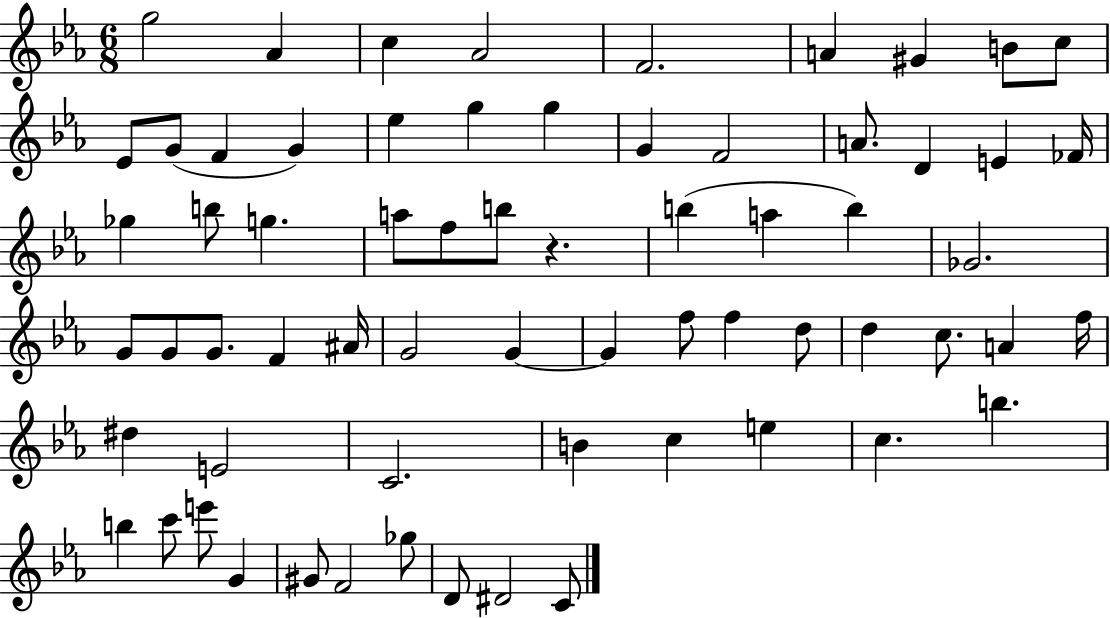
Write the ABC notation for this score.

X:1
T:
M:6/8
L:1/8
K:Eb
g4 A2 | c2 A4 | F6 | =A2 ^G2 =B c |
E (G F2 G2) | e2 g2 g2 | G2 F4 | =A3/2 D2 =E2 _F/2 |
_g2 =b =g3 | =a f =b z3 | (=b2 =a2 =b2) | _G6 |
G G G3/2 F2 ^A/2 | G4 G2- | G2 f f2 d | d2 c3/2 =A2 f/2 |
^d2 =E4 | C6 | =B2 c2 =e2 | c3 =b3 |
=b2 c' =e' G2 | ^G F4 _g | D ^D4 C |]